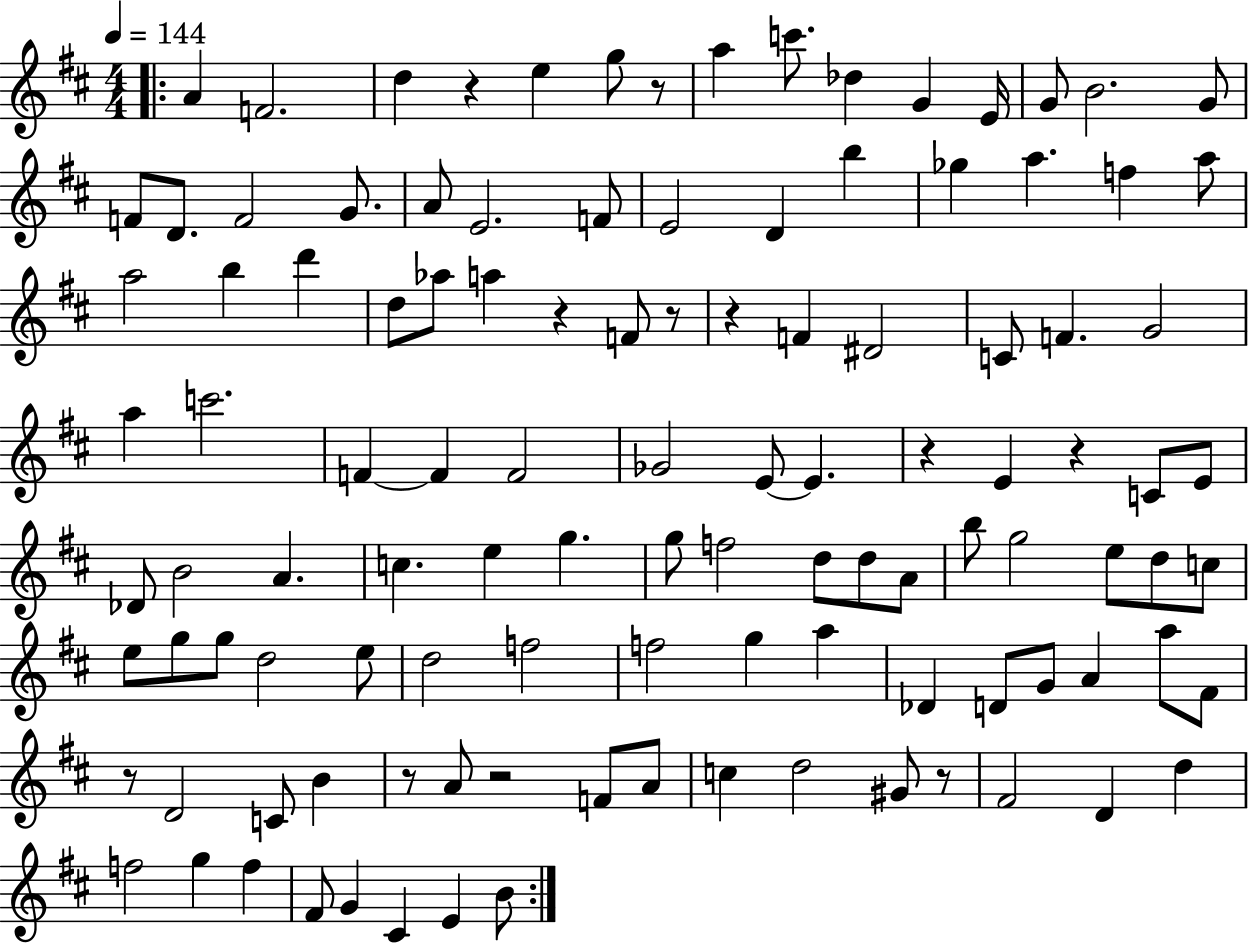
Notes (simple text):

A4/q F4/h. D5/q R/q E5/q G5/e R/e A5/q C6/e. Db5/q G4/q E4/s G4/e B4/h. G4/e F4/e D4/e. F4/h G4/e. A4/e E4/h. F4/e E4/h D4/q B5/q Gb5/q A5/q. F5/q A5/e A5/h B5/q D6/q D5/e Ab5/e A5/q R/q F4/e R/e R/q F4/q D#4/h C4/e F4/q. G4/h A5/q C6/h. F4/q F4/q F4/h Gb4/h E4/e E4/q. R/q E4/q R/q C4/e E4/e Db4/e B4/h A4/q. C5/q. E5/q G5/q. G5/e F5/h D5/e D5/e A4/e B5/e G5/h E5/e D5/e C5/e E5/e G5/e G5/e D5/h E5/e D5/h F5/h F5/h G5/q A5/q Db4/q D4/e G4/e A4/q A5/e F#4/e R/e D4/h C4/e B4/q R/e A4/e R/h F4/e A4/e C5/q D5/h G#4/e R/e F#4/h D4/q D5/q F5/h G5/q F5/q F#4/e G4/q C#4/q E4/q B4/e